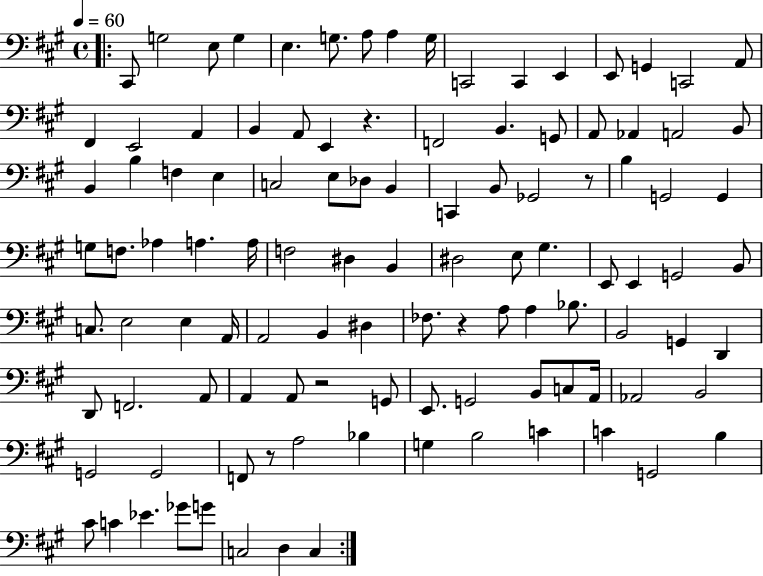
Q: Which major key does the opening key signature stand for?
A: A major